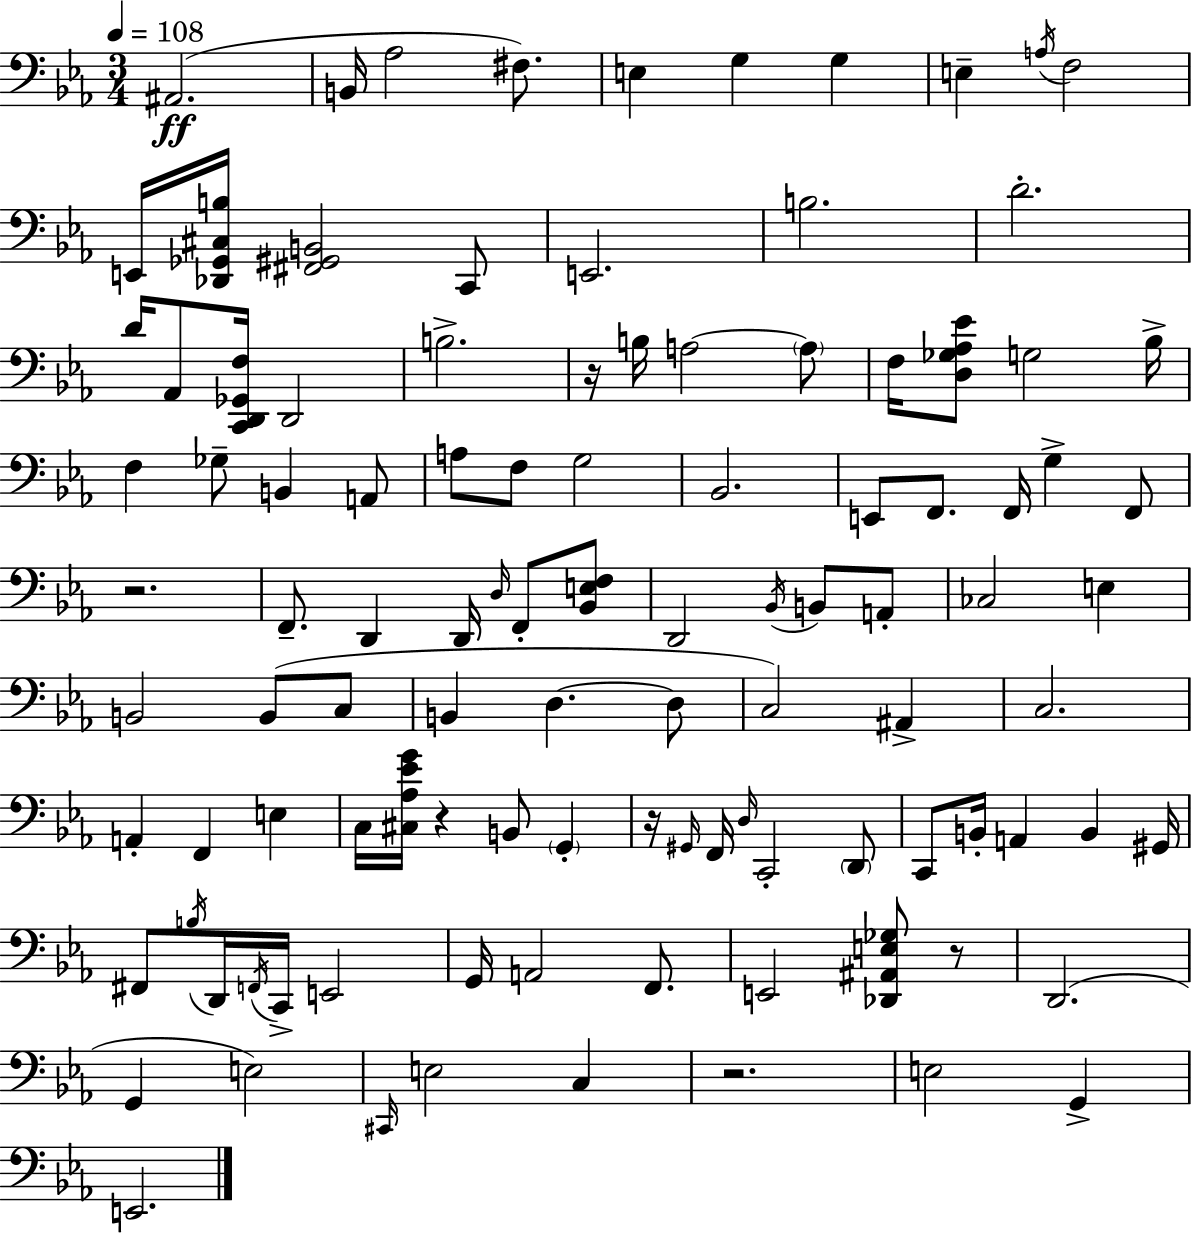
A#2/h. B2/s Ab3/h F#3/e. E3/q G3/q G3/q E3/q {A3/s} F3/h E2/s [Db2,Gb2,C#3,B3]/s [F#2,G#2,B2]/h C2/e E2/h. B3/h. D4/h. D4/s Ab2/e [C2,D2,Gb2,F3]/s D2/h B3/h. R/s B3/s A3/h A3/e F3/s [D3,Gb3,Ab3,Eb4]/e G3/h Bb3/s F3/q Gb3/e B2/q A2/e A3/e F3/e G3/h Bb2/h. E2/e F2/e. F2/s G3/q F2/e R/h. F2/e. D2/q D2/s {D3/s} F2/e [Bb2,E3,F3]/e D2/h {Bb2/s} B2/e A2/e Cb3/h E3/q B2/h B2/e C3/e B2/q D3/q. D3/e C3/h A#2/q C3/h. A2/q F2/q E3/q C3/s [C#3,Ab3,Eb4,G4]/s R/q B2/e G2/q R/s {G#2/s} F2/s {D3/s} C2/h D2/e C2/e B2/s A2/q B2/q G#2/s F#2/e {B3/s} D2/s {F2/s} C2/s E2/h G2/s A2/h F2/e. E2/h [Db2,A#2,E3,Gb3]/e R/e D2/h. G2/q E3/h {C#2/s} E3/h C3/q R/h. E3/h G2/q E2/h.